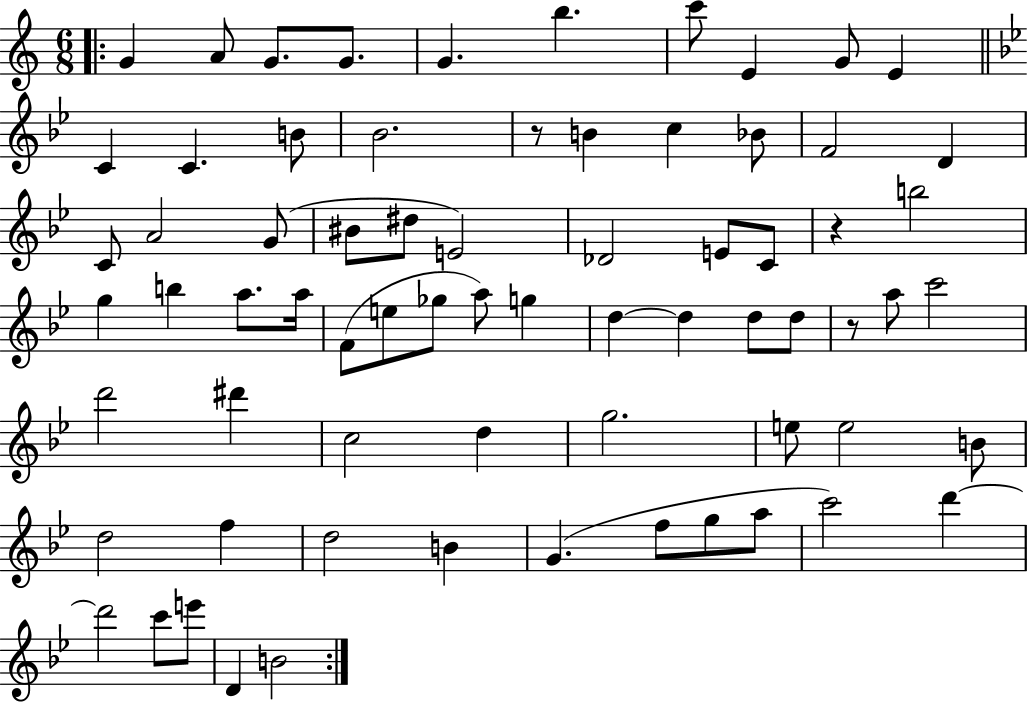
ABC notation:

X:1
T:
M:6/8
L:1/8
K:C
|: G2 A G3/2 G3/2 | G3 b3 | c' E2 G E2 ||
K:Bb
C2 C3 =B | B6 | z =B2 c2 _B | F4 D2 |
C A4 (G | ^B ^d =E4) | _D4 =E C | z2 =b4 |
g2 =b2 a3/2 a/2 | (F =e _g a) =g2 | d2- d2 d d | z a c'4 |
d'4 ^d'2 | c4 d2 | g6 | =e =e4 =B |
d4 f2 | d4 =B2 | (G3 f g a | c'4) d'2- |
d'4 c' =e' | D2 =B4 :|